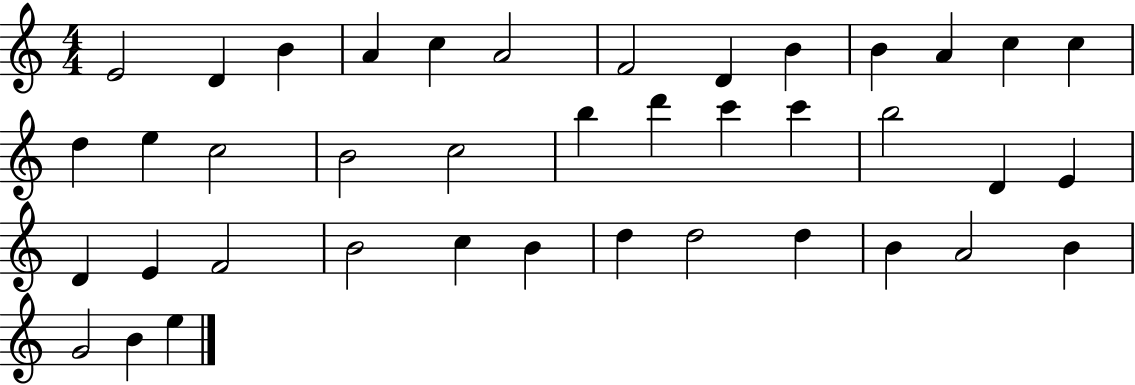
E4/h D4/q B4/q A4/q C5/q A4/h F4/h D4/q B4/q B4/q A4/q C5/q C5/q D5/q E5/q C5/h B4/h C5/h B5/q D6/q C6/q C6/q B5/h D4/q E4/q D4/q E4/q F4/h B4/h C5/q B4/q D5/q D5/h D5/q B4/q A4/h B4/q G4/h B4/q E5/q